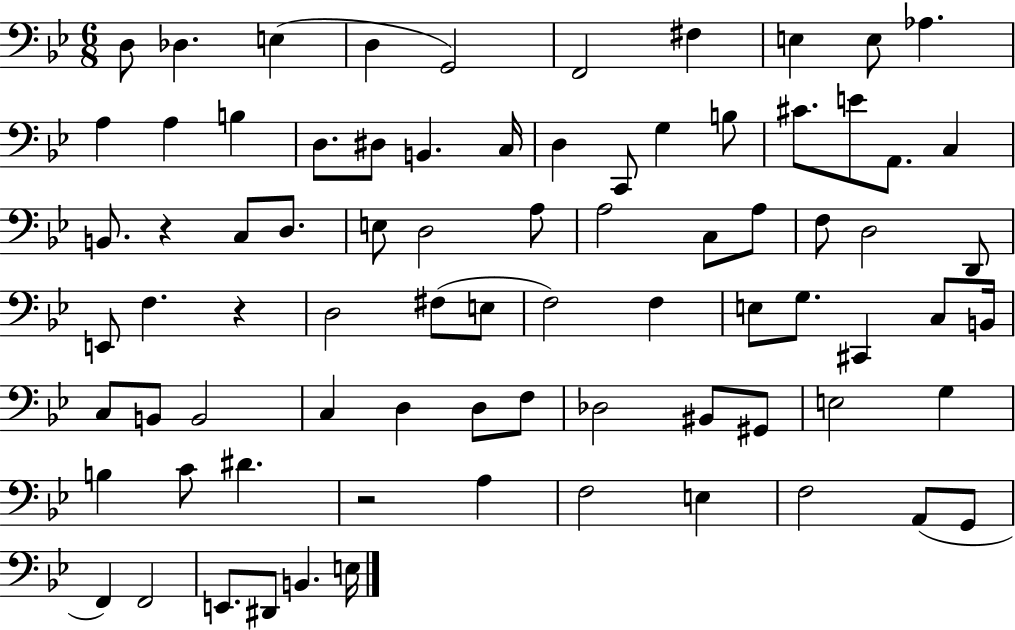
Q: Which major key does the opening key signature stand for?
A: Bb major